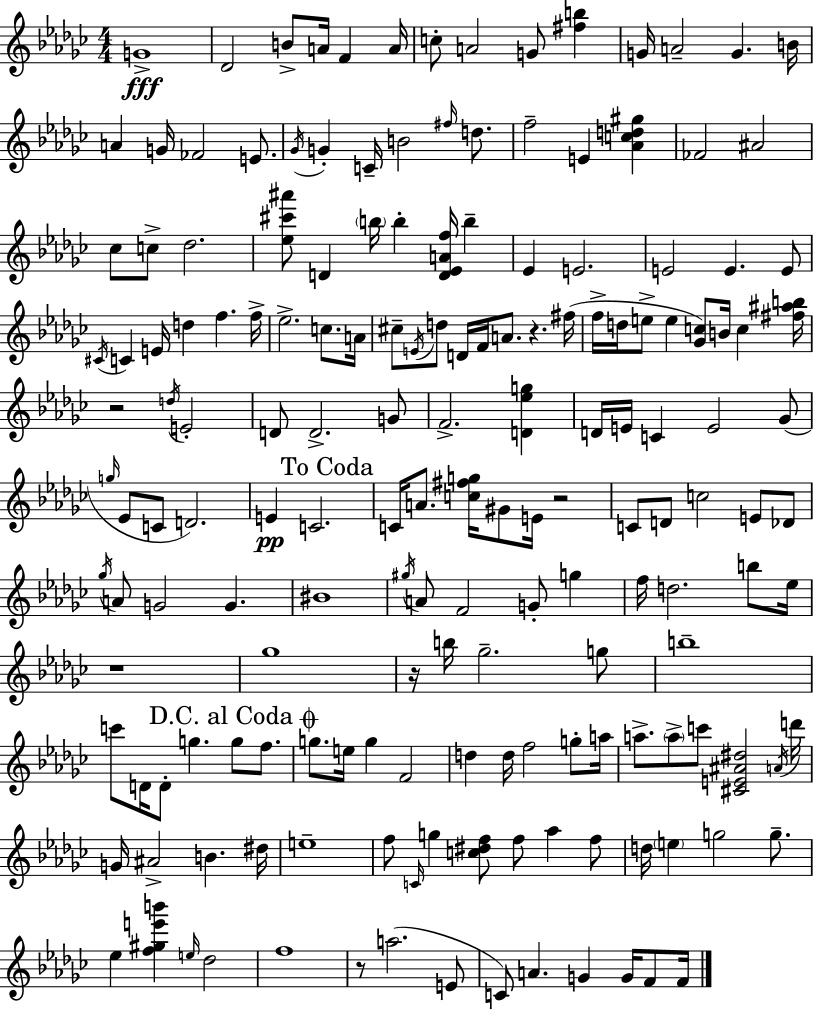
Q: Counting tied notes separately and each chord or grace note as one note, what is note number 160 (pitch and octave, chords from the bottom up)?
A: A4